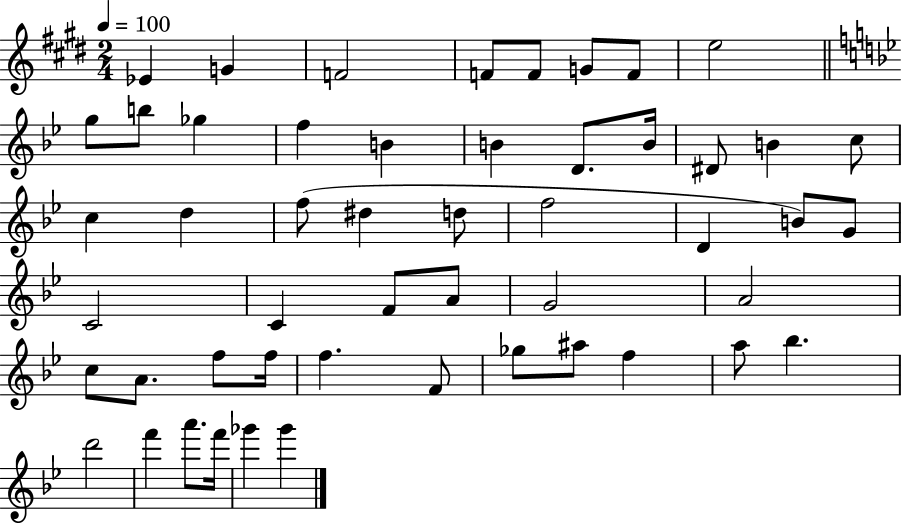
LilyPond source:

{
  \clef treble
  \numericTimeSignature
  \time 2/4
  \key e \major
  \tempo 4 = 100
  ees'4 g'4 | f'2 | f'8 f'8 g'8 f'8 | e''2 | \break \bar "||" \break \key g \minor g''8 b''8 ges''4 | f''4 b'4 | b'4 d'8. b'16 | dis'8 b'4 c''8 | \break c''4 d''4 | f''8( dis''4 d''8 | f''2 | d'4 b'8) g'8 | \break c'2 | c'4 f'8 a'8 | g'2 | a'2 | \break c''8 a'8. f''8 f''16 | f''4. f'8 | ges''8 ais''8 f''4 | a''8 bes''4. | \break d'''2 | f'''4 a'''8. f'''16 | ges'''4 ges'''4 | \bar "|."
}